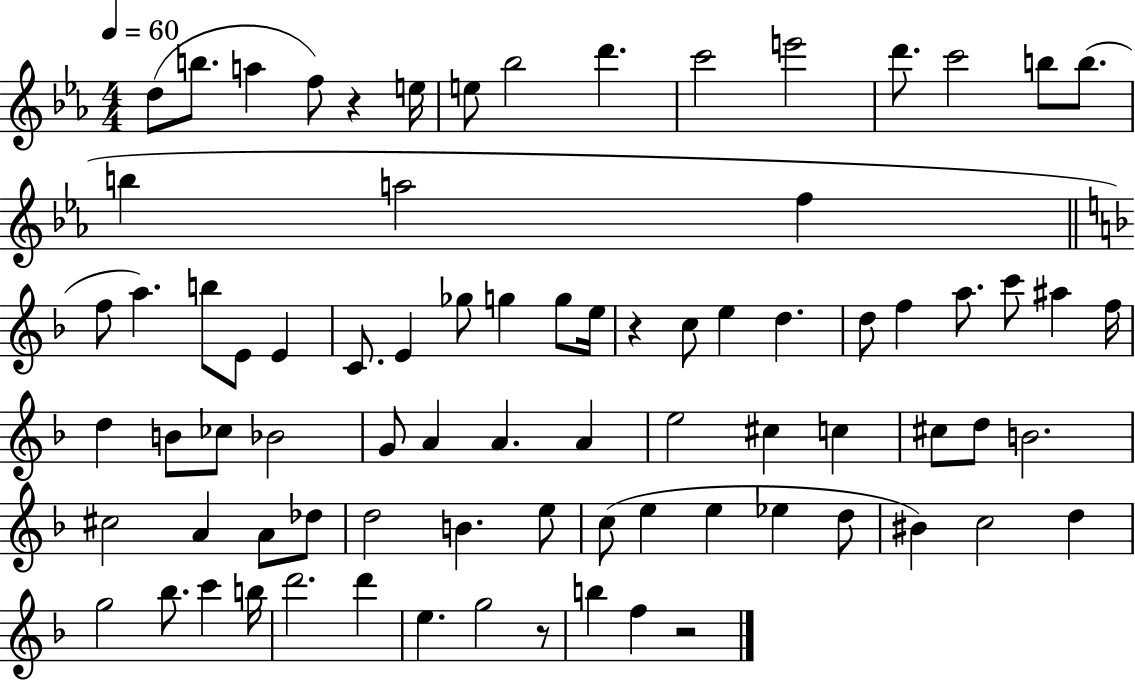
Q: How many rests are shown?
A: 4